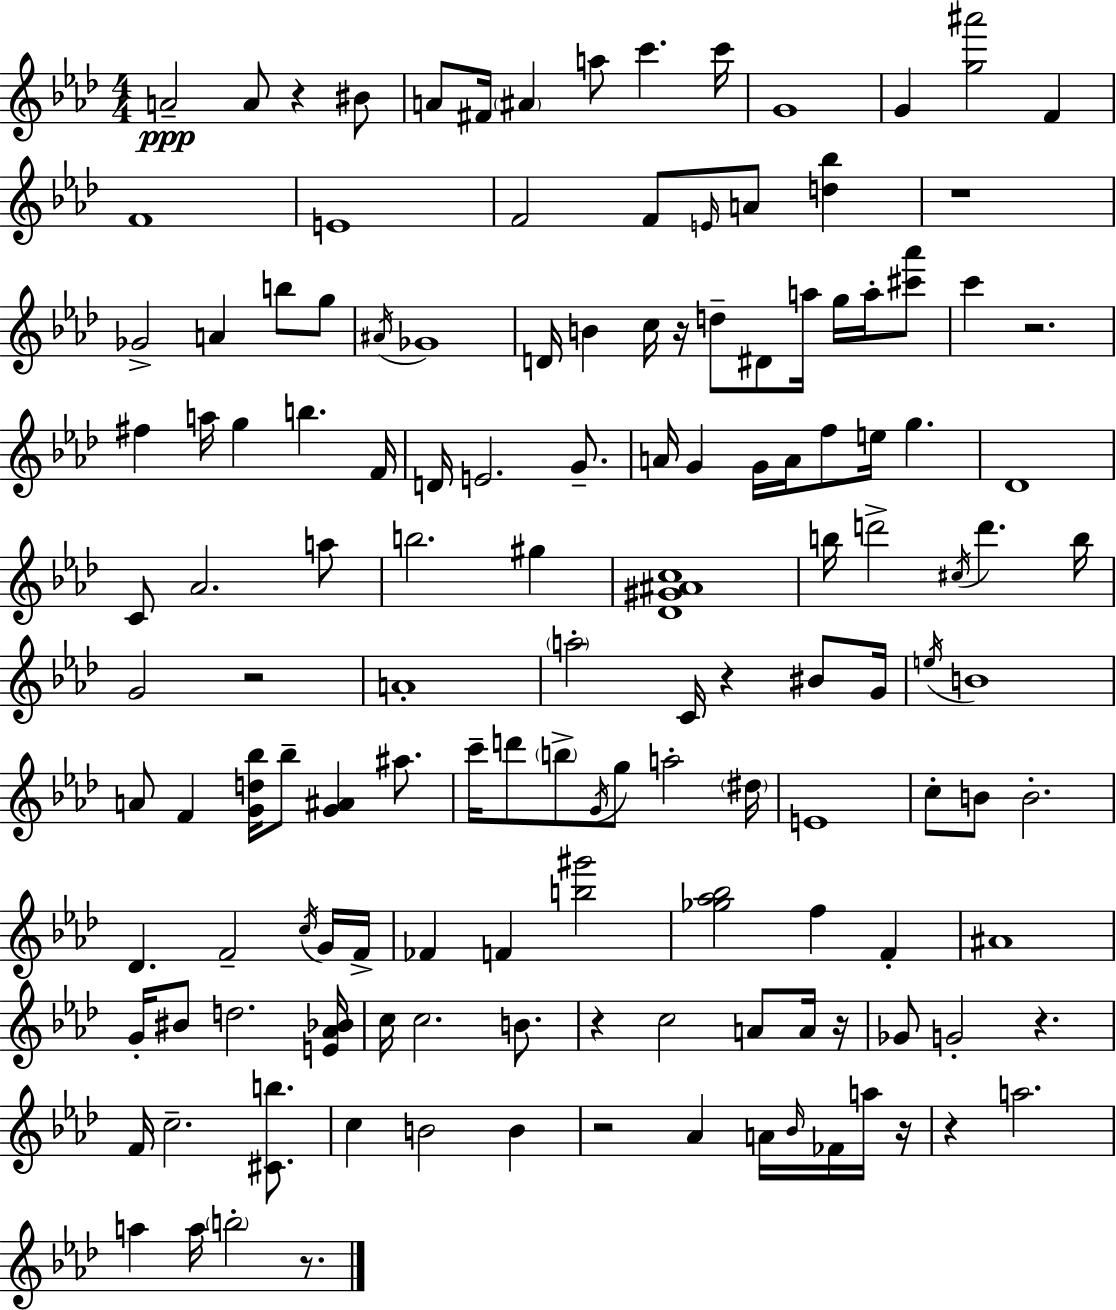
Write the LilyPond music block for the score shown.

{
  \clef treble
  \numericTimeSignature
  \time 4/4
  \key f \minor
  a'2--\ppp a'8 r4 bis'8 | a'8 fis'16 \parenthesize ais'4 a''8 c'''4. c'''16 | g'1 | g'4 <g'' ais'''>2 f'4 | \break f'1 | e'1 | f'2 f'8 \grace { e'16 } a'8 <d'' bes''>4 | r1 | \break ges'2-> a'4 b''8 g''8 | \acciaccatura { ais'16 } ges'1 | d'16 b'4 c''16 r16 d''8-- dis'8 a''16 g''16 a''16-. <cis''' aes'''>8 | c'''4 r2. | \break fis''4 a''16 g''4 b''4. f'16 | d'16 e'2. g'8.-- | a'16 g'4 g'16 a'16 f''8 e''16 g''4. | des'1 | \break c'8 aes'2. a''8 | b''2. gis''4 | <des' gis' ais' c''>1 | b''16 d'''2-> \acciaccatura { cis''16 } d'''4. b''16 | \break g'2 r2 | a'1-. | \parenthesize a''2-. c'16 r4 bis'8 g'16 | \acciaccatura { e''16 } b'1 | \break a'8 f'4 <g' d'' bes''>16 bes''8-- <g' ais'>4 ais''8. | c'''16-- d'''8 \parenthesize b''8-> \acciaccatura { g'16 } g''8 a''2-. \parenthesize dis''16 | e'1 | c''8-. b'8 b'2.-. | \break des'4. f'2-- \acciaccatura { c''16 } g'16 f'16-> | fes'4 f'4 <b'' gis'''>2 | <ges'' aes'' bes''>2 f''4 f'4-. | ais'1 | \break g'16-. bis'8 d''2. <e' aes' bes'>16 | c''16 c''2. b'8. | r4 c''2 a'8 a'16 r16 | ges'8 g'2-. r4. | \break f'16 c''2.-- <cis' b''>8. | c''4 b'2 b'4 | r2 aes'4 a'16 \grace { bes'16 } fes'16 a''16 r16 | r4 a''2. | \break a''4 a''16 \parenthesize b''2-. r8. | \bar "|."
}